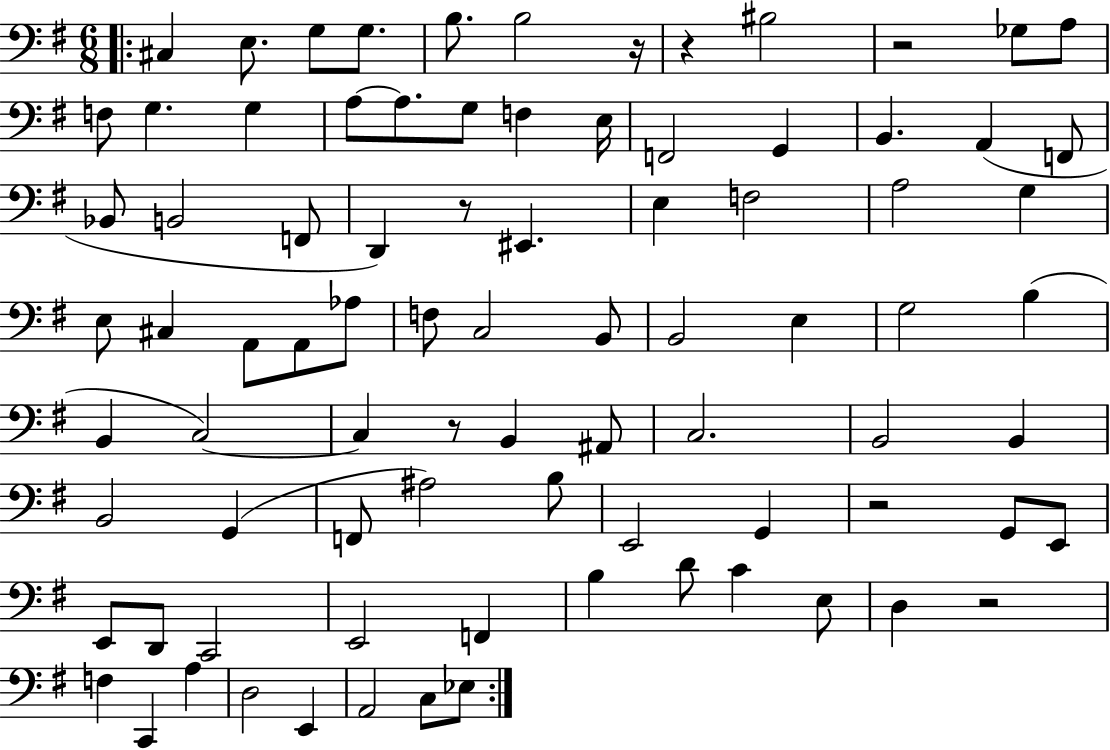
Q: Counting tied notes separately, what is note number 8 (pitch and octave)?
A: Gb3